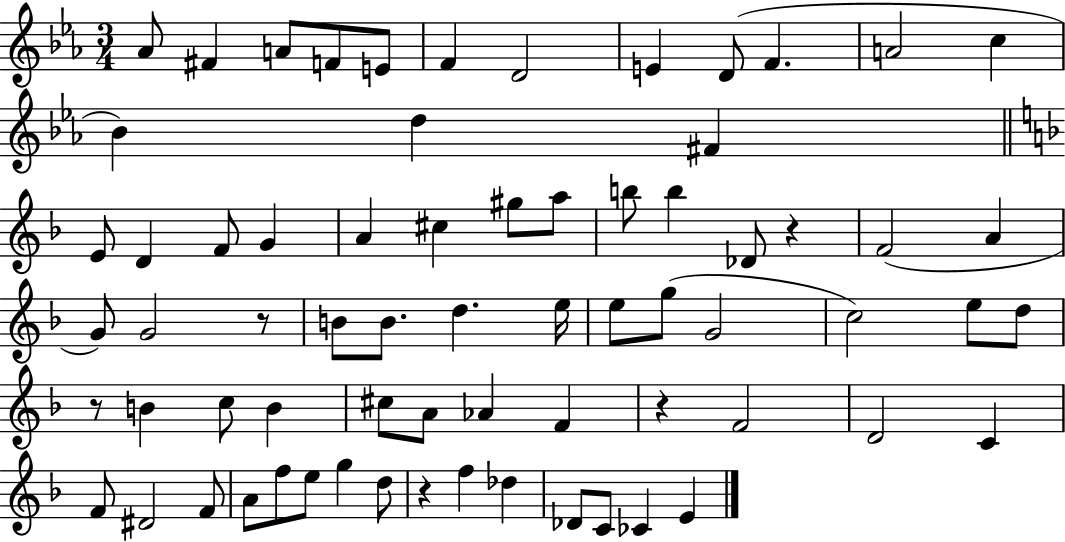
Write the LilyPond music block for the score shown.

{
  \clef treble
  \numericTimeSignature
  \time 3/4
  \key ees \major
  aes'8 fis'4 a'8 f'8 e'8 | f'4 d'2 | e'4 d'8( f'4. | a'2 c''4 | \break bes'4) d''4 fis'4 | \bar "||" \break \key f \major e'8 d'4 f'8 g'4 | a'4 cis''4 gis''8 a''8 | b''8 b''4 des'8 r4 | f'2( a'4 | \break g'8) g'2 r8 | b'8 b'8. d''4. e''16 | e''8 g''8( g'2 | c''2) e''8 d''8 | \break r8 b'4 c''8 b'4 | cis''8 a'8 aes'4 f'4 | r4 f'2 | d'2 c'4 | \break f'8 dis'2 f'8 | a'8 f''8 e''8 g''4 d''8 | r4 f''4 des''4 | des'8 c'8 ces'4 e'4 | \break \bar "|."
}